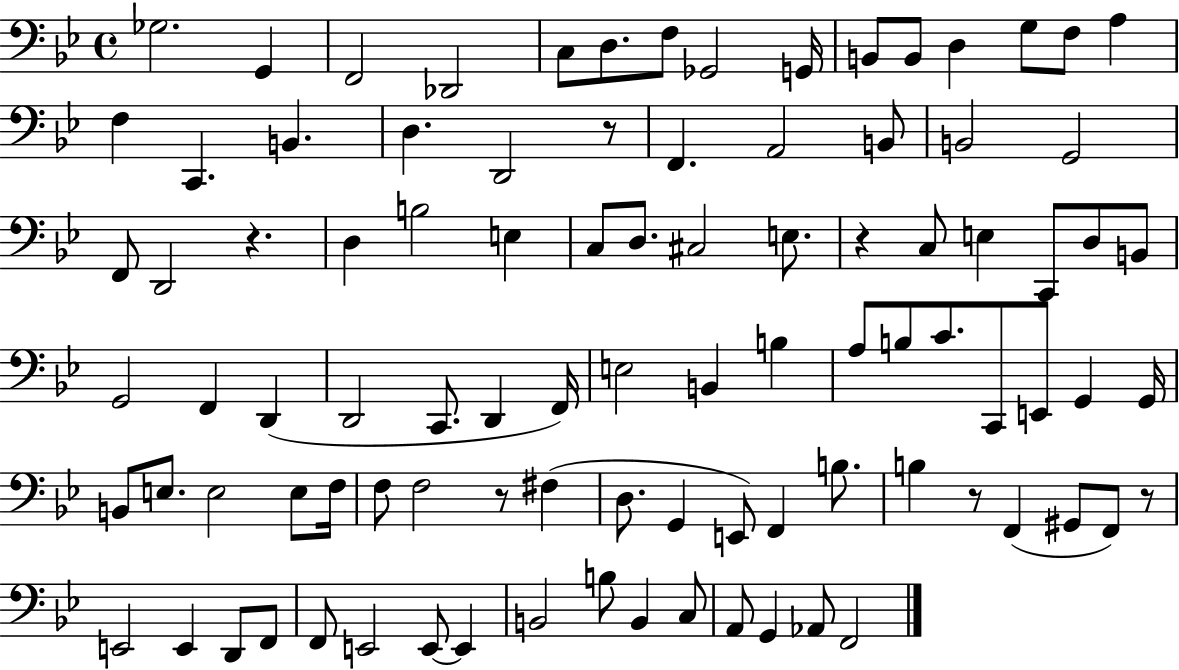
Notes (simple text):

Gb3/h. G2/q F2/h Db2/h C3/e D3/e. F3/e Gb2/h G2/s B2/e B2/e D3/q G3/e F3/e A3/q F3/q C2/q. B2/q. D3/q. D2/h R/e F2/q. A2/h B2/e B2/h G2/h F2/e D2/h R/q. D3/q B3/h E3/q C3/e D3/e. C#3/h E3/e. R/q C3/e E3/q C2/e D3/e B2/e G2/h F2/q D2/q D2/h C2/e. D2/q F2/s E3/h B2/q B3/q A3/e B3/e C4/e. C2/e E2/e G2/q G2/s B2/e E3/e. E3/h E3/e F3/s F3/e F3/h R/e F#3/q D3/e. G2/q E2/e F2/q B3/e. B3/q R/e F2/q G#2/e F2/e R/e E2/h E2/q D2/e F2/e F2/e E2/h E2/e E2/q B2/h B3/e B2/q C3/e A2/e G2/q Ab2/e F2/h